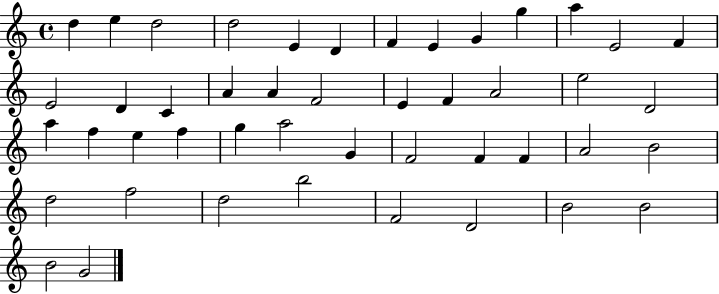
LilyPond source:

{
  \clef treble
  \time 4/4
  \defaultTimeSignature
  \key c \major
  d''4 e''4 d''2 | d''2 e'4 d'4 | f'4 e'4 g'4 g''4 | a''4 e'2 f'4 | \break e'2 d'4 c'4 | a'4 a'4 f'2 | e'4 f'4 a'2 | e''2 d'2 | \break a''4 f''4 e''4 f''4 | g''4 a''2 g'4 | f'2 f'4 f'4 | a'2 b'2 | \break d''2 f''2 | d''2 b''2 | f'2 d'2 | b'2 b'2 | \break b'2 g'2 | \bar "|."
}